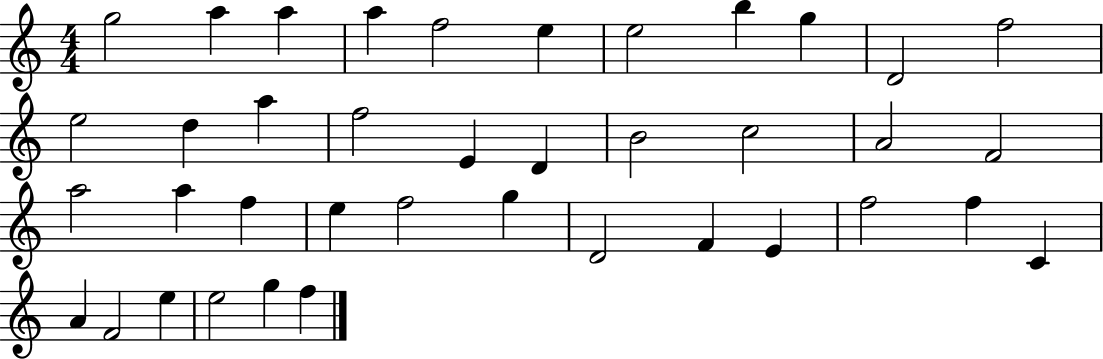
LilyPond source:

{
  \clef treble
  \numericTimeSignature
  \time 4/4
  \key c \major
  g''2 a''4 a''4 | a''4 f''2 e''4 | e''2 b''4 g''4 | d'2 f''2 | \break e''2 d''4 a''4 | f''2 e'4 d'4 | b'2 c''2 | a'2 f'2 | \break a''2 a''4 f''4 | e''4 f''2 g''4 | d'2 f'4 e'4 | f''2 f''4 c'4 | \break a'4 f'2 e''4 | e''2 g''4 f''4 | \bar "|."
}